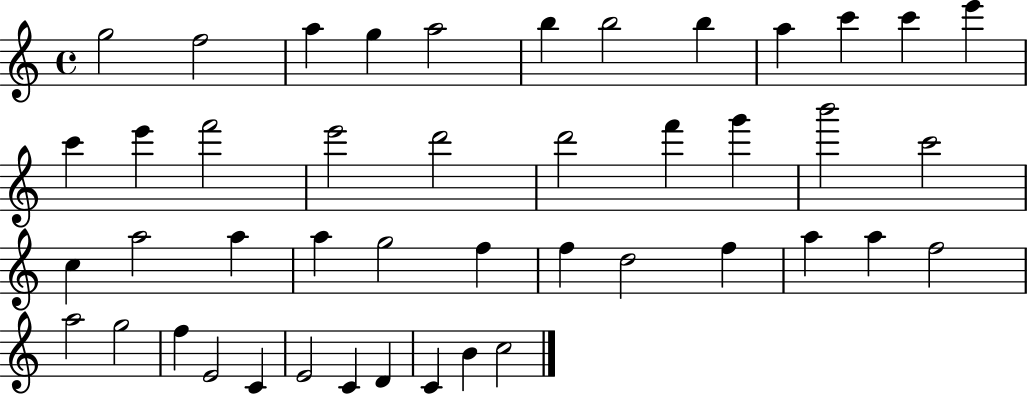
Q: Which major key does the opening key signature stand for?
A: C major